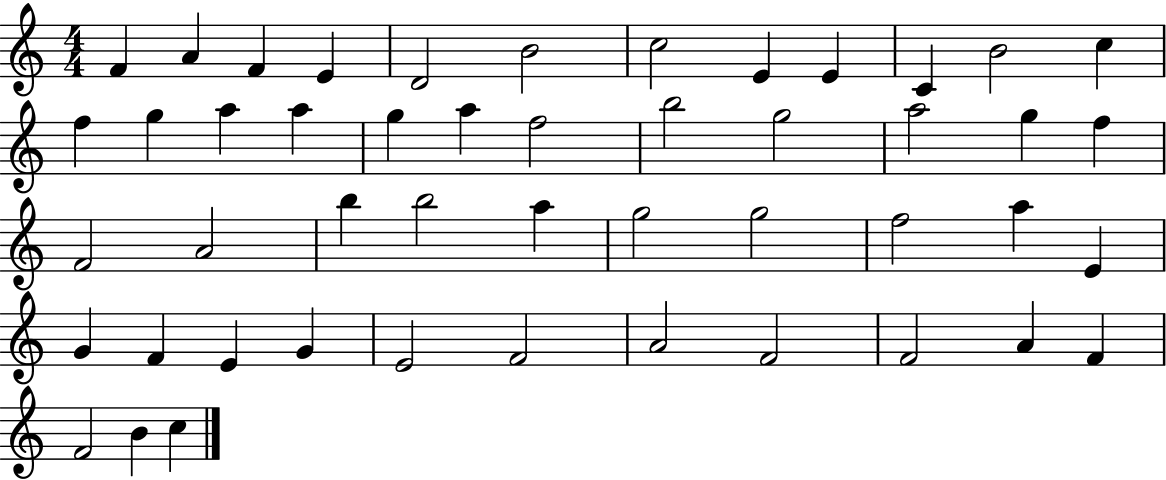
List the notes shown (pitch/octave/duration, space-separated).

F4/q A4/q F4/q E4/q D4/h B4/h C5/h E4/q E4/q C4/q B4/h C5/q F5/q G5/q A5/q A5/q G5/q A5/q F5/h B5/h G5/h A5/h G5/q F5/q F4/h A4/h B5/q B5/h A5/q G5/h G5/h F5/h A5/q E4/q G4/q F4/q E4/q G4/q E4/h F4/h A4/h F4/h F4/h A4/q F4/q F4/h B4/q C5/q